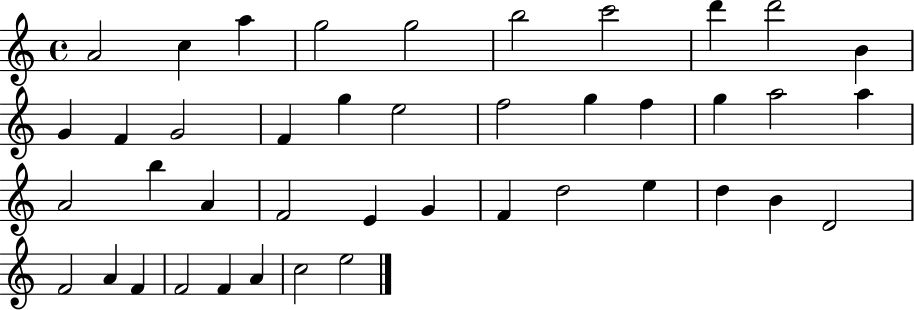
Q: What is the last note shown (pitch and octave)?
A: E5